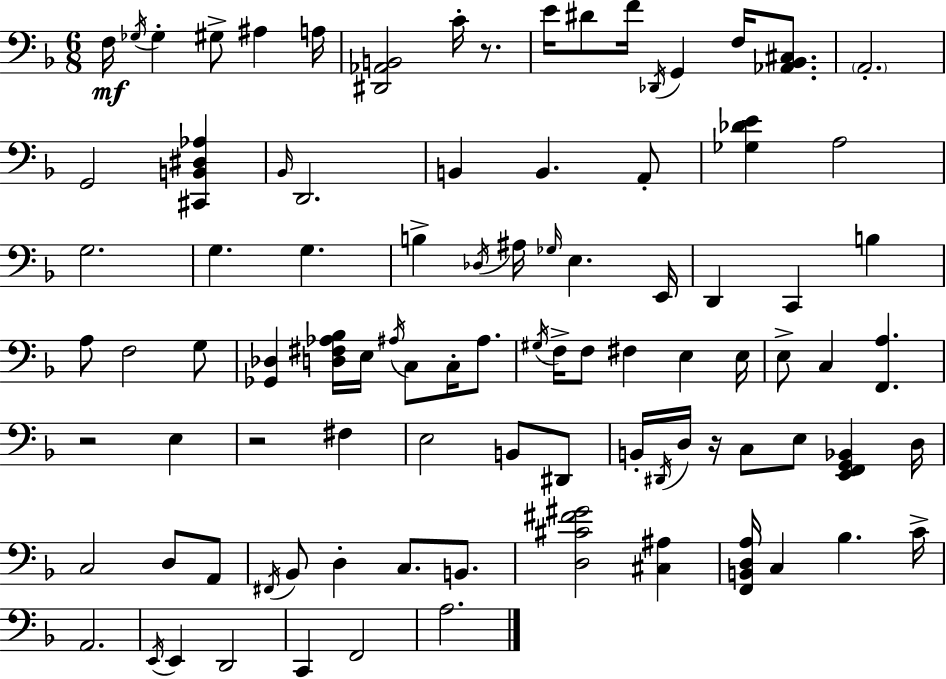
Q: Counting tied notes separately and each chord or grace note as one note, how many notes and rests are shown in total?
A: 93